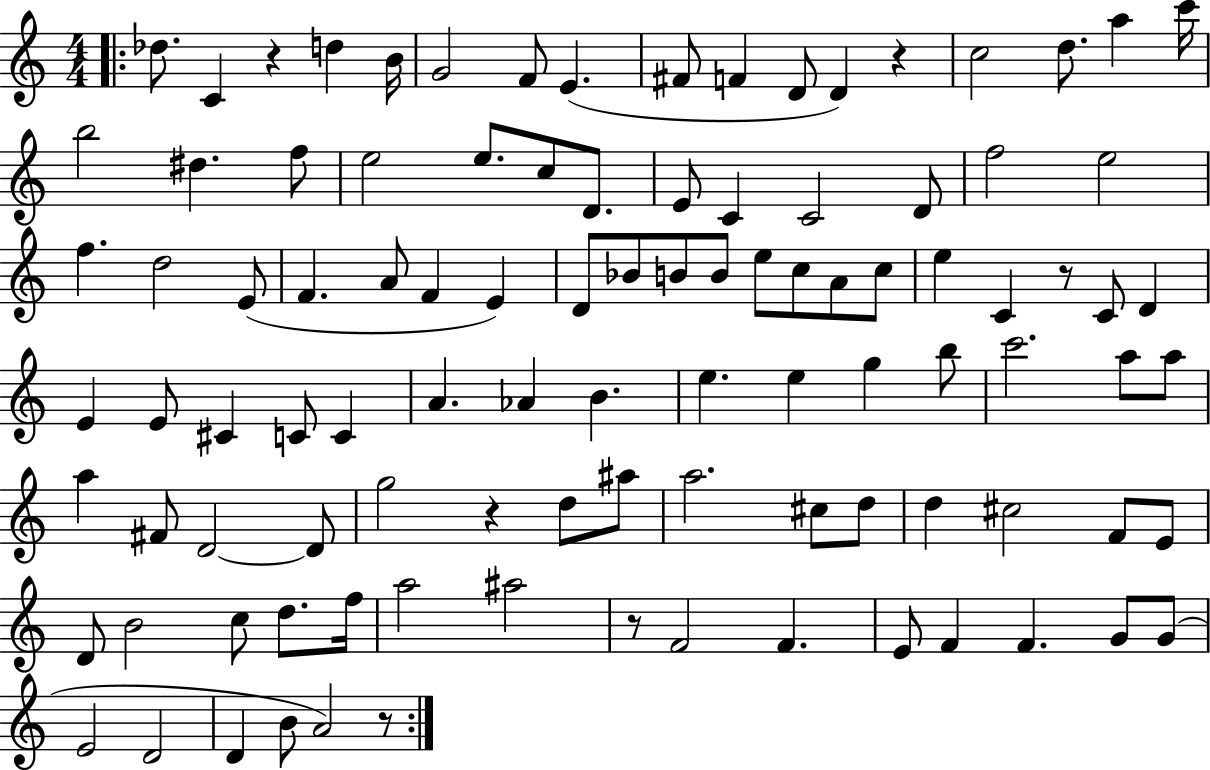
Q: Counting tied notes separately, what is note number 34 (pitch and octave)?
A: F4